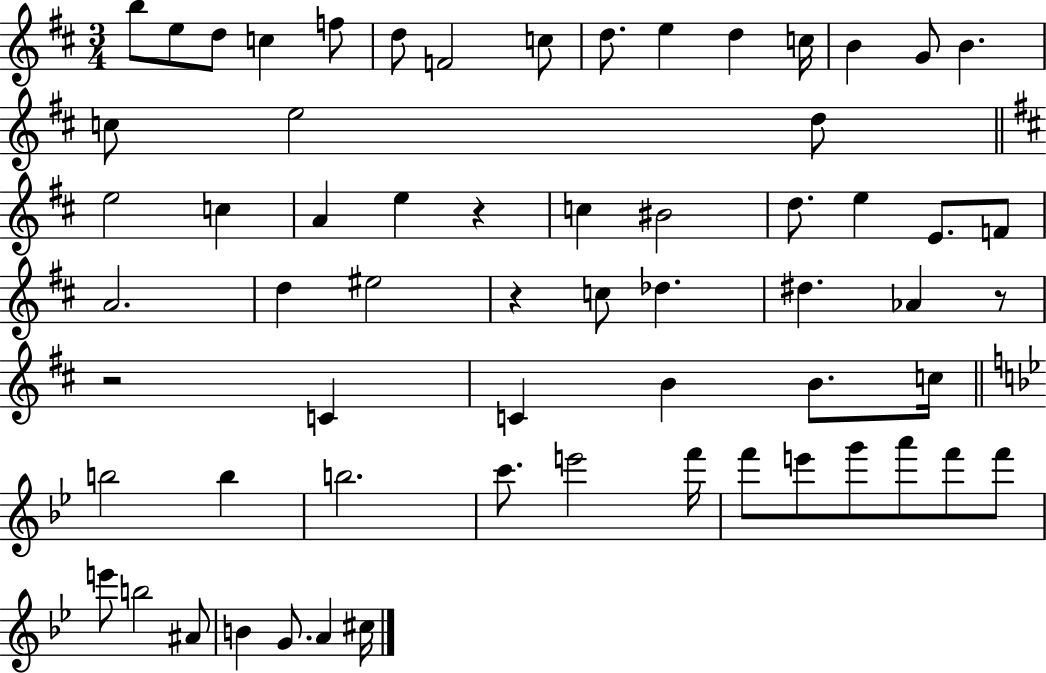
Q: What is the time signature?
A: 3/4